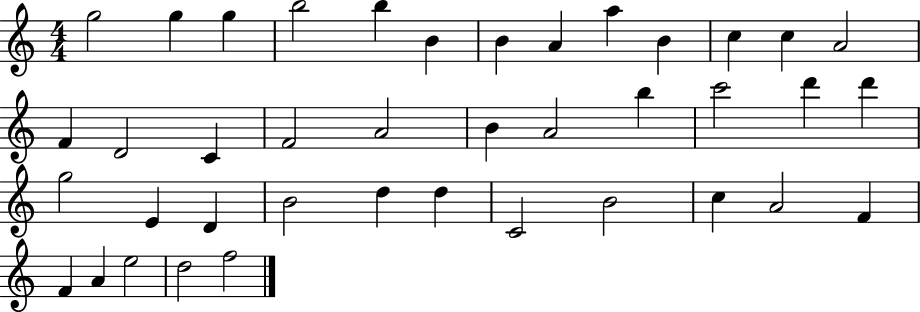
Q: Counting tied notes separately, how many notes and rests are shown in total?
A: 40